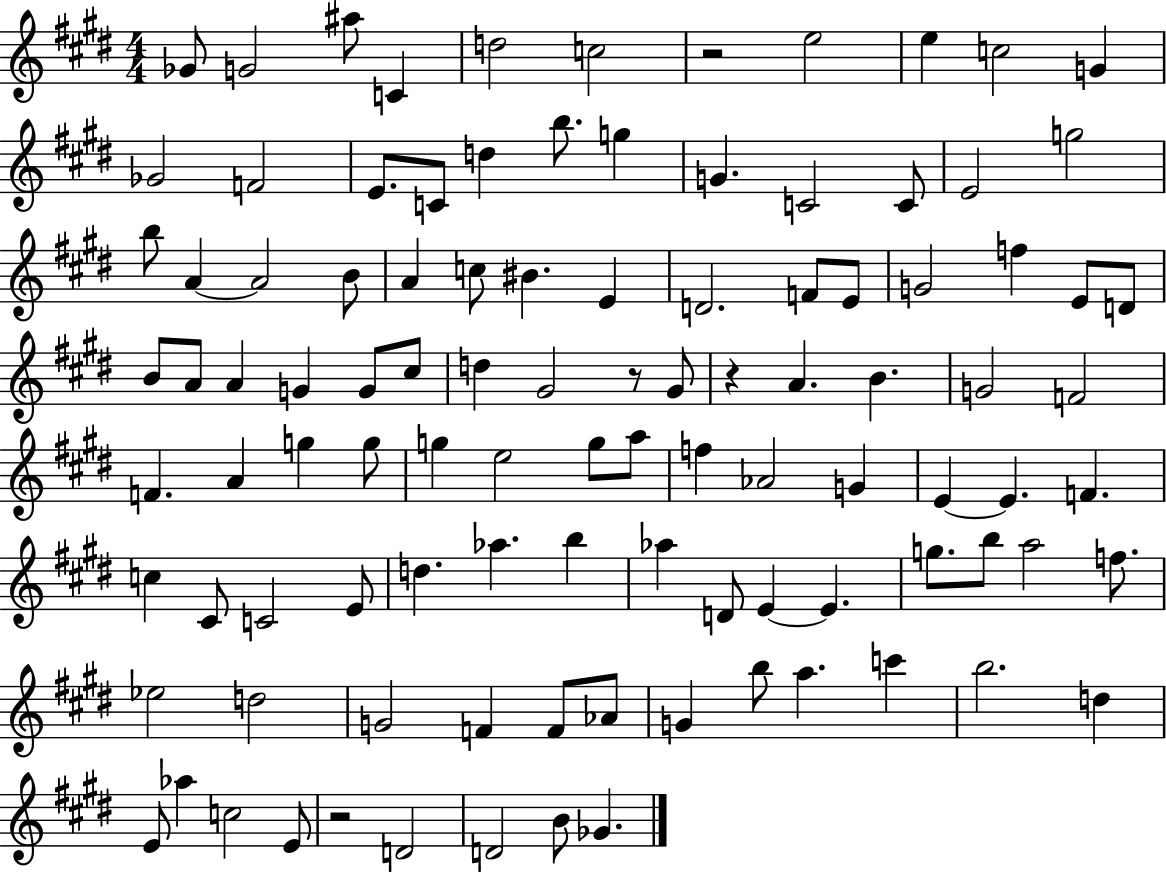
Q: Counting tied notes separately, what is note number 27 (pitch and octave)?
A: A4